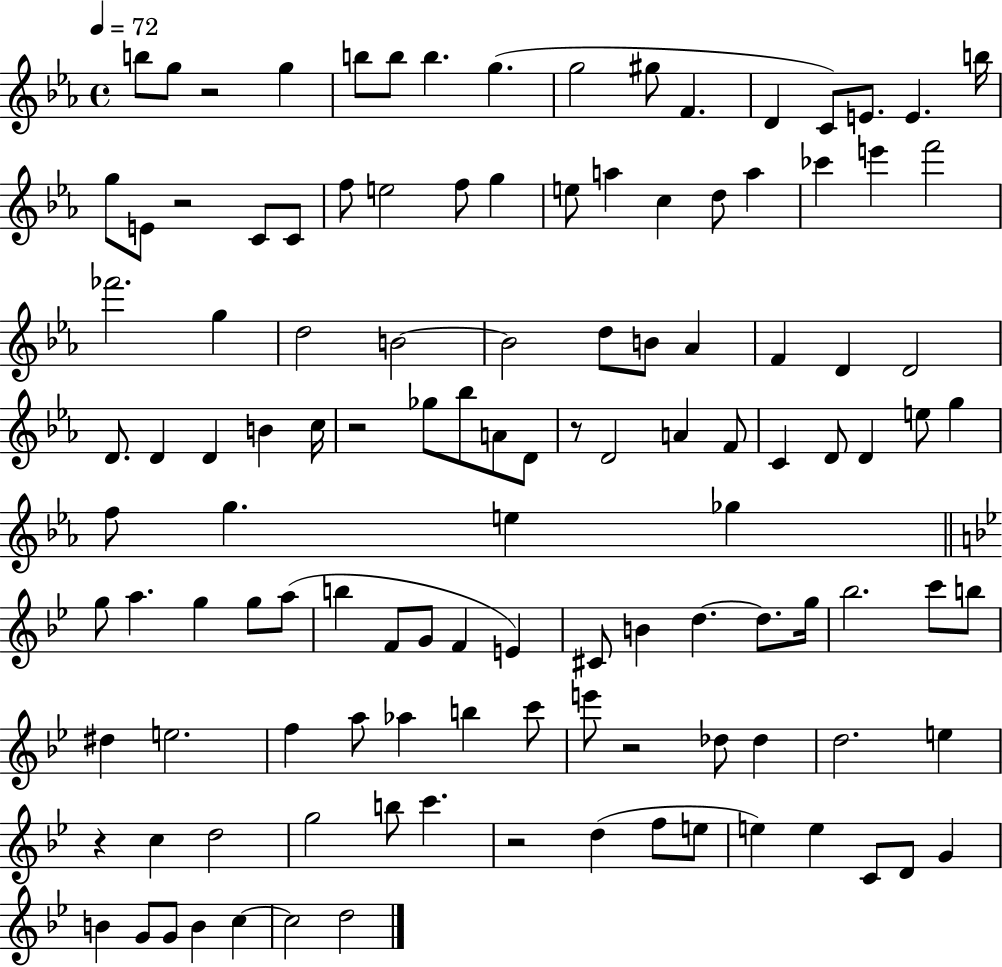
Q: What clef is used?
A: treble